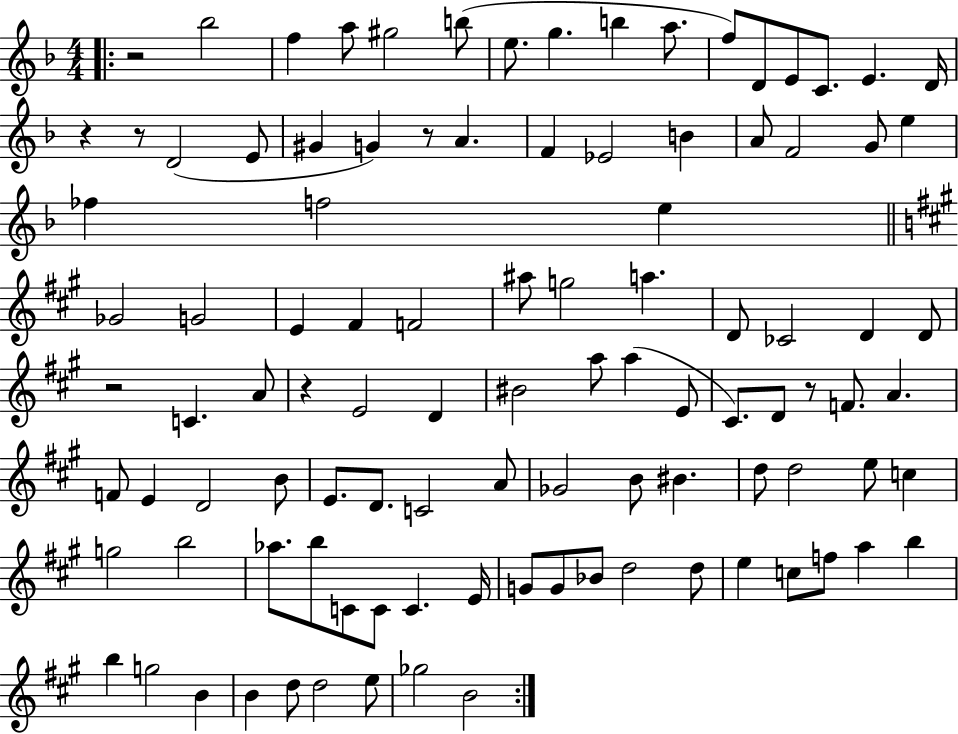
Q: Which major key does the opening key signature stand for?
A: F major